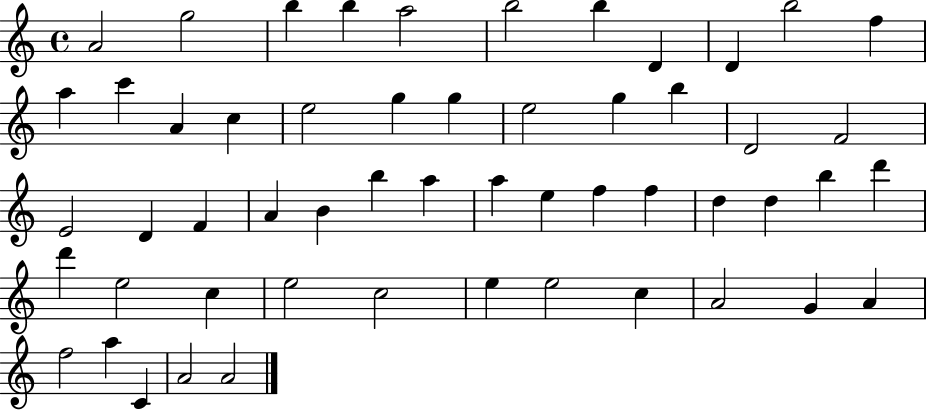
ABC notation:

X:1
T:
M:C
L:1/8
K:C
A4 g4 | b2 b2 a4 | b4 b2 D2 | D2 b4 f2 |
a2 c'2 A2 c2 | e4 g2 g2 | e4 g2 b2 | D4 F4 |
E4 D2 F2 | A2 B2 b2 a2 | a2 e2 f2 f2 | d2 d2 b2 d'2 |
d'2 e4 c2 | e4 c4 | e2 e4 c2 | A4 G2 A2 |
f4 a2 C2 | A4 A4 |]